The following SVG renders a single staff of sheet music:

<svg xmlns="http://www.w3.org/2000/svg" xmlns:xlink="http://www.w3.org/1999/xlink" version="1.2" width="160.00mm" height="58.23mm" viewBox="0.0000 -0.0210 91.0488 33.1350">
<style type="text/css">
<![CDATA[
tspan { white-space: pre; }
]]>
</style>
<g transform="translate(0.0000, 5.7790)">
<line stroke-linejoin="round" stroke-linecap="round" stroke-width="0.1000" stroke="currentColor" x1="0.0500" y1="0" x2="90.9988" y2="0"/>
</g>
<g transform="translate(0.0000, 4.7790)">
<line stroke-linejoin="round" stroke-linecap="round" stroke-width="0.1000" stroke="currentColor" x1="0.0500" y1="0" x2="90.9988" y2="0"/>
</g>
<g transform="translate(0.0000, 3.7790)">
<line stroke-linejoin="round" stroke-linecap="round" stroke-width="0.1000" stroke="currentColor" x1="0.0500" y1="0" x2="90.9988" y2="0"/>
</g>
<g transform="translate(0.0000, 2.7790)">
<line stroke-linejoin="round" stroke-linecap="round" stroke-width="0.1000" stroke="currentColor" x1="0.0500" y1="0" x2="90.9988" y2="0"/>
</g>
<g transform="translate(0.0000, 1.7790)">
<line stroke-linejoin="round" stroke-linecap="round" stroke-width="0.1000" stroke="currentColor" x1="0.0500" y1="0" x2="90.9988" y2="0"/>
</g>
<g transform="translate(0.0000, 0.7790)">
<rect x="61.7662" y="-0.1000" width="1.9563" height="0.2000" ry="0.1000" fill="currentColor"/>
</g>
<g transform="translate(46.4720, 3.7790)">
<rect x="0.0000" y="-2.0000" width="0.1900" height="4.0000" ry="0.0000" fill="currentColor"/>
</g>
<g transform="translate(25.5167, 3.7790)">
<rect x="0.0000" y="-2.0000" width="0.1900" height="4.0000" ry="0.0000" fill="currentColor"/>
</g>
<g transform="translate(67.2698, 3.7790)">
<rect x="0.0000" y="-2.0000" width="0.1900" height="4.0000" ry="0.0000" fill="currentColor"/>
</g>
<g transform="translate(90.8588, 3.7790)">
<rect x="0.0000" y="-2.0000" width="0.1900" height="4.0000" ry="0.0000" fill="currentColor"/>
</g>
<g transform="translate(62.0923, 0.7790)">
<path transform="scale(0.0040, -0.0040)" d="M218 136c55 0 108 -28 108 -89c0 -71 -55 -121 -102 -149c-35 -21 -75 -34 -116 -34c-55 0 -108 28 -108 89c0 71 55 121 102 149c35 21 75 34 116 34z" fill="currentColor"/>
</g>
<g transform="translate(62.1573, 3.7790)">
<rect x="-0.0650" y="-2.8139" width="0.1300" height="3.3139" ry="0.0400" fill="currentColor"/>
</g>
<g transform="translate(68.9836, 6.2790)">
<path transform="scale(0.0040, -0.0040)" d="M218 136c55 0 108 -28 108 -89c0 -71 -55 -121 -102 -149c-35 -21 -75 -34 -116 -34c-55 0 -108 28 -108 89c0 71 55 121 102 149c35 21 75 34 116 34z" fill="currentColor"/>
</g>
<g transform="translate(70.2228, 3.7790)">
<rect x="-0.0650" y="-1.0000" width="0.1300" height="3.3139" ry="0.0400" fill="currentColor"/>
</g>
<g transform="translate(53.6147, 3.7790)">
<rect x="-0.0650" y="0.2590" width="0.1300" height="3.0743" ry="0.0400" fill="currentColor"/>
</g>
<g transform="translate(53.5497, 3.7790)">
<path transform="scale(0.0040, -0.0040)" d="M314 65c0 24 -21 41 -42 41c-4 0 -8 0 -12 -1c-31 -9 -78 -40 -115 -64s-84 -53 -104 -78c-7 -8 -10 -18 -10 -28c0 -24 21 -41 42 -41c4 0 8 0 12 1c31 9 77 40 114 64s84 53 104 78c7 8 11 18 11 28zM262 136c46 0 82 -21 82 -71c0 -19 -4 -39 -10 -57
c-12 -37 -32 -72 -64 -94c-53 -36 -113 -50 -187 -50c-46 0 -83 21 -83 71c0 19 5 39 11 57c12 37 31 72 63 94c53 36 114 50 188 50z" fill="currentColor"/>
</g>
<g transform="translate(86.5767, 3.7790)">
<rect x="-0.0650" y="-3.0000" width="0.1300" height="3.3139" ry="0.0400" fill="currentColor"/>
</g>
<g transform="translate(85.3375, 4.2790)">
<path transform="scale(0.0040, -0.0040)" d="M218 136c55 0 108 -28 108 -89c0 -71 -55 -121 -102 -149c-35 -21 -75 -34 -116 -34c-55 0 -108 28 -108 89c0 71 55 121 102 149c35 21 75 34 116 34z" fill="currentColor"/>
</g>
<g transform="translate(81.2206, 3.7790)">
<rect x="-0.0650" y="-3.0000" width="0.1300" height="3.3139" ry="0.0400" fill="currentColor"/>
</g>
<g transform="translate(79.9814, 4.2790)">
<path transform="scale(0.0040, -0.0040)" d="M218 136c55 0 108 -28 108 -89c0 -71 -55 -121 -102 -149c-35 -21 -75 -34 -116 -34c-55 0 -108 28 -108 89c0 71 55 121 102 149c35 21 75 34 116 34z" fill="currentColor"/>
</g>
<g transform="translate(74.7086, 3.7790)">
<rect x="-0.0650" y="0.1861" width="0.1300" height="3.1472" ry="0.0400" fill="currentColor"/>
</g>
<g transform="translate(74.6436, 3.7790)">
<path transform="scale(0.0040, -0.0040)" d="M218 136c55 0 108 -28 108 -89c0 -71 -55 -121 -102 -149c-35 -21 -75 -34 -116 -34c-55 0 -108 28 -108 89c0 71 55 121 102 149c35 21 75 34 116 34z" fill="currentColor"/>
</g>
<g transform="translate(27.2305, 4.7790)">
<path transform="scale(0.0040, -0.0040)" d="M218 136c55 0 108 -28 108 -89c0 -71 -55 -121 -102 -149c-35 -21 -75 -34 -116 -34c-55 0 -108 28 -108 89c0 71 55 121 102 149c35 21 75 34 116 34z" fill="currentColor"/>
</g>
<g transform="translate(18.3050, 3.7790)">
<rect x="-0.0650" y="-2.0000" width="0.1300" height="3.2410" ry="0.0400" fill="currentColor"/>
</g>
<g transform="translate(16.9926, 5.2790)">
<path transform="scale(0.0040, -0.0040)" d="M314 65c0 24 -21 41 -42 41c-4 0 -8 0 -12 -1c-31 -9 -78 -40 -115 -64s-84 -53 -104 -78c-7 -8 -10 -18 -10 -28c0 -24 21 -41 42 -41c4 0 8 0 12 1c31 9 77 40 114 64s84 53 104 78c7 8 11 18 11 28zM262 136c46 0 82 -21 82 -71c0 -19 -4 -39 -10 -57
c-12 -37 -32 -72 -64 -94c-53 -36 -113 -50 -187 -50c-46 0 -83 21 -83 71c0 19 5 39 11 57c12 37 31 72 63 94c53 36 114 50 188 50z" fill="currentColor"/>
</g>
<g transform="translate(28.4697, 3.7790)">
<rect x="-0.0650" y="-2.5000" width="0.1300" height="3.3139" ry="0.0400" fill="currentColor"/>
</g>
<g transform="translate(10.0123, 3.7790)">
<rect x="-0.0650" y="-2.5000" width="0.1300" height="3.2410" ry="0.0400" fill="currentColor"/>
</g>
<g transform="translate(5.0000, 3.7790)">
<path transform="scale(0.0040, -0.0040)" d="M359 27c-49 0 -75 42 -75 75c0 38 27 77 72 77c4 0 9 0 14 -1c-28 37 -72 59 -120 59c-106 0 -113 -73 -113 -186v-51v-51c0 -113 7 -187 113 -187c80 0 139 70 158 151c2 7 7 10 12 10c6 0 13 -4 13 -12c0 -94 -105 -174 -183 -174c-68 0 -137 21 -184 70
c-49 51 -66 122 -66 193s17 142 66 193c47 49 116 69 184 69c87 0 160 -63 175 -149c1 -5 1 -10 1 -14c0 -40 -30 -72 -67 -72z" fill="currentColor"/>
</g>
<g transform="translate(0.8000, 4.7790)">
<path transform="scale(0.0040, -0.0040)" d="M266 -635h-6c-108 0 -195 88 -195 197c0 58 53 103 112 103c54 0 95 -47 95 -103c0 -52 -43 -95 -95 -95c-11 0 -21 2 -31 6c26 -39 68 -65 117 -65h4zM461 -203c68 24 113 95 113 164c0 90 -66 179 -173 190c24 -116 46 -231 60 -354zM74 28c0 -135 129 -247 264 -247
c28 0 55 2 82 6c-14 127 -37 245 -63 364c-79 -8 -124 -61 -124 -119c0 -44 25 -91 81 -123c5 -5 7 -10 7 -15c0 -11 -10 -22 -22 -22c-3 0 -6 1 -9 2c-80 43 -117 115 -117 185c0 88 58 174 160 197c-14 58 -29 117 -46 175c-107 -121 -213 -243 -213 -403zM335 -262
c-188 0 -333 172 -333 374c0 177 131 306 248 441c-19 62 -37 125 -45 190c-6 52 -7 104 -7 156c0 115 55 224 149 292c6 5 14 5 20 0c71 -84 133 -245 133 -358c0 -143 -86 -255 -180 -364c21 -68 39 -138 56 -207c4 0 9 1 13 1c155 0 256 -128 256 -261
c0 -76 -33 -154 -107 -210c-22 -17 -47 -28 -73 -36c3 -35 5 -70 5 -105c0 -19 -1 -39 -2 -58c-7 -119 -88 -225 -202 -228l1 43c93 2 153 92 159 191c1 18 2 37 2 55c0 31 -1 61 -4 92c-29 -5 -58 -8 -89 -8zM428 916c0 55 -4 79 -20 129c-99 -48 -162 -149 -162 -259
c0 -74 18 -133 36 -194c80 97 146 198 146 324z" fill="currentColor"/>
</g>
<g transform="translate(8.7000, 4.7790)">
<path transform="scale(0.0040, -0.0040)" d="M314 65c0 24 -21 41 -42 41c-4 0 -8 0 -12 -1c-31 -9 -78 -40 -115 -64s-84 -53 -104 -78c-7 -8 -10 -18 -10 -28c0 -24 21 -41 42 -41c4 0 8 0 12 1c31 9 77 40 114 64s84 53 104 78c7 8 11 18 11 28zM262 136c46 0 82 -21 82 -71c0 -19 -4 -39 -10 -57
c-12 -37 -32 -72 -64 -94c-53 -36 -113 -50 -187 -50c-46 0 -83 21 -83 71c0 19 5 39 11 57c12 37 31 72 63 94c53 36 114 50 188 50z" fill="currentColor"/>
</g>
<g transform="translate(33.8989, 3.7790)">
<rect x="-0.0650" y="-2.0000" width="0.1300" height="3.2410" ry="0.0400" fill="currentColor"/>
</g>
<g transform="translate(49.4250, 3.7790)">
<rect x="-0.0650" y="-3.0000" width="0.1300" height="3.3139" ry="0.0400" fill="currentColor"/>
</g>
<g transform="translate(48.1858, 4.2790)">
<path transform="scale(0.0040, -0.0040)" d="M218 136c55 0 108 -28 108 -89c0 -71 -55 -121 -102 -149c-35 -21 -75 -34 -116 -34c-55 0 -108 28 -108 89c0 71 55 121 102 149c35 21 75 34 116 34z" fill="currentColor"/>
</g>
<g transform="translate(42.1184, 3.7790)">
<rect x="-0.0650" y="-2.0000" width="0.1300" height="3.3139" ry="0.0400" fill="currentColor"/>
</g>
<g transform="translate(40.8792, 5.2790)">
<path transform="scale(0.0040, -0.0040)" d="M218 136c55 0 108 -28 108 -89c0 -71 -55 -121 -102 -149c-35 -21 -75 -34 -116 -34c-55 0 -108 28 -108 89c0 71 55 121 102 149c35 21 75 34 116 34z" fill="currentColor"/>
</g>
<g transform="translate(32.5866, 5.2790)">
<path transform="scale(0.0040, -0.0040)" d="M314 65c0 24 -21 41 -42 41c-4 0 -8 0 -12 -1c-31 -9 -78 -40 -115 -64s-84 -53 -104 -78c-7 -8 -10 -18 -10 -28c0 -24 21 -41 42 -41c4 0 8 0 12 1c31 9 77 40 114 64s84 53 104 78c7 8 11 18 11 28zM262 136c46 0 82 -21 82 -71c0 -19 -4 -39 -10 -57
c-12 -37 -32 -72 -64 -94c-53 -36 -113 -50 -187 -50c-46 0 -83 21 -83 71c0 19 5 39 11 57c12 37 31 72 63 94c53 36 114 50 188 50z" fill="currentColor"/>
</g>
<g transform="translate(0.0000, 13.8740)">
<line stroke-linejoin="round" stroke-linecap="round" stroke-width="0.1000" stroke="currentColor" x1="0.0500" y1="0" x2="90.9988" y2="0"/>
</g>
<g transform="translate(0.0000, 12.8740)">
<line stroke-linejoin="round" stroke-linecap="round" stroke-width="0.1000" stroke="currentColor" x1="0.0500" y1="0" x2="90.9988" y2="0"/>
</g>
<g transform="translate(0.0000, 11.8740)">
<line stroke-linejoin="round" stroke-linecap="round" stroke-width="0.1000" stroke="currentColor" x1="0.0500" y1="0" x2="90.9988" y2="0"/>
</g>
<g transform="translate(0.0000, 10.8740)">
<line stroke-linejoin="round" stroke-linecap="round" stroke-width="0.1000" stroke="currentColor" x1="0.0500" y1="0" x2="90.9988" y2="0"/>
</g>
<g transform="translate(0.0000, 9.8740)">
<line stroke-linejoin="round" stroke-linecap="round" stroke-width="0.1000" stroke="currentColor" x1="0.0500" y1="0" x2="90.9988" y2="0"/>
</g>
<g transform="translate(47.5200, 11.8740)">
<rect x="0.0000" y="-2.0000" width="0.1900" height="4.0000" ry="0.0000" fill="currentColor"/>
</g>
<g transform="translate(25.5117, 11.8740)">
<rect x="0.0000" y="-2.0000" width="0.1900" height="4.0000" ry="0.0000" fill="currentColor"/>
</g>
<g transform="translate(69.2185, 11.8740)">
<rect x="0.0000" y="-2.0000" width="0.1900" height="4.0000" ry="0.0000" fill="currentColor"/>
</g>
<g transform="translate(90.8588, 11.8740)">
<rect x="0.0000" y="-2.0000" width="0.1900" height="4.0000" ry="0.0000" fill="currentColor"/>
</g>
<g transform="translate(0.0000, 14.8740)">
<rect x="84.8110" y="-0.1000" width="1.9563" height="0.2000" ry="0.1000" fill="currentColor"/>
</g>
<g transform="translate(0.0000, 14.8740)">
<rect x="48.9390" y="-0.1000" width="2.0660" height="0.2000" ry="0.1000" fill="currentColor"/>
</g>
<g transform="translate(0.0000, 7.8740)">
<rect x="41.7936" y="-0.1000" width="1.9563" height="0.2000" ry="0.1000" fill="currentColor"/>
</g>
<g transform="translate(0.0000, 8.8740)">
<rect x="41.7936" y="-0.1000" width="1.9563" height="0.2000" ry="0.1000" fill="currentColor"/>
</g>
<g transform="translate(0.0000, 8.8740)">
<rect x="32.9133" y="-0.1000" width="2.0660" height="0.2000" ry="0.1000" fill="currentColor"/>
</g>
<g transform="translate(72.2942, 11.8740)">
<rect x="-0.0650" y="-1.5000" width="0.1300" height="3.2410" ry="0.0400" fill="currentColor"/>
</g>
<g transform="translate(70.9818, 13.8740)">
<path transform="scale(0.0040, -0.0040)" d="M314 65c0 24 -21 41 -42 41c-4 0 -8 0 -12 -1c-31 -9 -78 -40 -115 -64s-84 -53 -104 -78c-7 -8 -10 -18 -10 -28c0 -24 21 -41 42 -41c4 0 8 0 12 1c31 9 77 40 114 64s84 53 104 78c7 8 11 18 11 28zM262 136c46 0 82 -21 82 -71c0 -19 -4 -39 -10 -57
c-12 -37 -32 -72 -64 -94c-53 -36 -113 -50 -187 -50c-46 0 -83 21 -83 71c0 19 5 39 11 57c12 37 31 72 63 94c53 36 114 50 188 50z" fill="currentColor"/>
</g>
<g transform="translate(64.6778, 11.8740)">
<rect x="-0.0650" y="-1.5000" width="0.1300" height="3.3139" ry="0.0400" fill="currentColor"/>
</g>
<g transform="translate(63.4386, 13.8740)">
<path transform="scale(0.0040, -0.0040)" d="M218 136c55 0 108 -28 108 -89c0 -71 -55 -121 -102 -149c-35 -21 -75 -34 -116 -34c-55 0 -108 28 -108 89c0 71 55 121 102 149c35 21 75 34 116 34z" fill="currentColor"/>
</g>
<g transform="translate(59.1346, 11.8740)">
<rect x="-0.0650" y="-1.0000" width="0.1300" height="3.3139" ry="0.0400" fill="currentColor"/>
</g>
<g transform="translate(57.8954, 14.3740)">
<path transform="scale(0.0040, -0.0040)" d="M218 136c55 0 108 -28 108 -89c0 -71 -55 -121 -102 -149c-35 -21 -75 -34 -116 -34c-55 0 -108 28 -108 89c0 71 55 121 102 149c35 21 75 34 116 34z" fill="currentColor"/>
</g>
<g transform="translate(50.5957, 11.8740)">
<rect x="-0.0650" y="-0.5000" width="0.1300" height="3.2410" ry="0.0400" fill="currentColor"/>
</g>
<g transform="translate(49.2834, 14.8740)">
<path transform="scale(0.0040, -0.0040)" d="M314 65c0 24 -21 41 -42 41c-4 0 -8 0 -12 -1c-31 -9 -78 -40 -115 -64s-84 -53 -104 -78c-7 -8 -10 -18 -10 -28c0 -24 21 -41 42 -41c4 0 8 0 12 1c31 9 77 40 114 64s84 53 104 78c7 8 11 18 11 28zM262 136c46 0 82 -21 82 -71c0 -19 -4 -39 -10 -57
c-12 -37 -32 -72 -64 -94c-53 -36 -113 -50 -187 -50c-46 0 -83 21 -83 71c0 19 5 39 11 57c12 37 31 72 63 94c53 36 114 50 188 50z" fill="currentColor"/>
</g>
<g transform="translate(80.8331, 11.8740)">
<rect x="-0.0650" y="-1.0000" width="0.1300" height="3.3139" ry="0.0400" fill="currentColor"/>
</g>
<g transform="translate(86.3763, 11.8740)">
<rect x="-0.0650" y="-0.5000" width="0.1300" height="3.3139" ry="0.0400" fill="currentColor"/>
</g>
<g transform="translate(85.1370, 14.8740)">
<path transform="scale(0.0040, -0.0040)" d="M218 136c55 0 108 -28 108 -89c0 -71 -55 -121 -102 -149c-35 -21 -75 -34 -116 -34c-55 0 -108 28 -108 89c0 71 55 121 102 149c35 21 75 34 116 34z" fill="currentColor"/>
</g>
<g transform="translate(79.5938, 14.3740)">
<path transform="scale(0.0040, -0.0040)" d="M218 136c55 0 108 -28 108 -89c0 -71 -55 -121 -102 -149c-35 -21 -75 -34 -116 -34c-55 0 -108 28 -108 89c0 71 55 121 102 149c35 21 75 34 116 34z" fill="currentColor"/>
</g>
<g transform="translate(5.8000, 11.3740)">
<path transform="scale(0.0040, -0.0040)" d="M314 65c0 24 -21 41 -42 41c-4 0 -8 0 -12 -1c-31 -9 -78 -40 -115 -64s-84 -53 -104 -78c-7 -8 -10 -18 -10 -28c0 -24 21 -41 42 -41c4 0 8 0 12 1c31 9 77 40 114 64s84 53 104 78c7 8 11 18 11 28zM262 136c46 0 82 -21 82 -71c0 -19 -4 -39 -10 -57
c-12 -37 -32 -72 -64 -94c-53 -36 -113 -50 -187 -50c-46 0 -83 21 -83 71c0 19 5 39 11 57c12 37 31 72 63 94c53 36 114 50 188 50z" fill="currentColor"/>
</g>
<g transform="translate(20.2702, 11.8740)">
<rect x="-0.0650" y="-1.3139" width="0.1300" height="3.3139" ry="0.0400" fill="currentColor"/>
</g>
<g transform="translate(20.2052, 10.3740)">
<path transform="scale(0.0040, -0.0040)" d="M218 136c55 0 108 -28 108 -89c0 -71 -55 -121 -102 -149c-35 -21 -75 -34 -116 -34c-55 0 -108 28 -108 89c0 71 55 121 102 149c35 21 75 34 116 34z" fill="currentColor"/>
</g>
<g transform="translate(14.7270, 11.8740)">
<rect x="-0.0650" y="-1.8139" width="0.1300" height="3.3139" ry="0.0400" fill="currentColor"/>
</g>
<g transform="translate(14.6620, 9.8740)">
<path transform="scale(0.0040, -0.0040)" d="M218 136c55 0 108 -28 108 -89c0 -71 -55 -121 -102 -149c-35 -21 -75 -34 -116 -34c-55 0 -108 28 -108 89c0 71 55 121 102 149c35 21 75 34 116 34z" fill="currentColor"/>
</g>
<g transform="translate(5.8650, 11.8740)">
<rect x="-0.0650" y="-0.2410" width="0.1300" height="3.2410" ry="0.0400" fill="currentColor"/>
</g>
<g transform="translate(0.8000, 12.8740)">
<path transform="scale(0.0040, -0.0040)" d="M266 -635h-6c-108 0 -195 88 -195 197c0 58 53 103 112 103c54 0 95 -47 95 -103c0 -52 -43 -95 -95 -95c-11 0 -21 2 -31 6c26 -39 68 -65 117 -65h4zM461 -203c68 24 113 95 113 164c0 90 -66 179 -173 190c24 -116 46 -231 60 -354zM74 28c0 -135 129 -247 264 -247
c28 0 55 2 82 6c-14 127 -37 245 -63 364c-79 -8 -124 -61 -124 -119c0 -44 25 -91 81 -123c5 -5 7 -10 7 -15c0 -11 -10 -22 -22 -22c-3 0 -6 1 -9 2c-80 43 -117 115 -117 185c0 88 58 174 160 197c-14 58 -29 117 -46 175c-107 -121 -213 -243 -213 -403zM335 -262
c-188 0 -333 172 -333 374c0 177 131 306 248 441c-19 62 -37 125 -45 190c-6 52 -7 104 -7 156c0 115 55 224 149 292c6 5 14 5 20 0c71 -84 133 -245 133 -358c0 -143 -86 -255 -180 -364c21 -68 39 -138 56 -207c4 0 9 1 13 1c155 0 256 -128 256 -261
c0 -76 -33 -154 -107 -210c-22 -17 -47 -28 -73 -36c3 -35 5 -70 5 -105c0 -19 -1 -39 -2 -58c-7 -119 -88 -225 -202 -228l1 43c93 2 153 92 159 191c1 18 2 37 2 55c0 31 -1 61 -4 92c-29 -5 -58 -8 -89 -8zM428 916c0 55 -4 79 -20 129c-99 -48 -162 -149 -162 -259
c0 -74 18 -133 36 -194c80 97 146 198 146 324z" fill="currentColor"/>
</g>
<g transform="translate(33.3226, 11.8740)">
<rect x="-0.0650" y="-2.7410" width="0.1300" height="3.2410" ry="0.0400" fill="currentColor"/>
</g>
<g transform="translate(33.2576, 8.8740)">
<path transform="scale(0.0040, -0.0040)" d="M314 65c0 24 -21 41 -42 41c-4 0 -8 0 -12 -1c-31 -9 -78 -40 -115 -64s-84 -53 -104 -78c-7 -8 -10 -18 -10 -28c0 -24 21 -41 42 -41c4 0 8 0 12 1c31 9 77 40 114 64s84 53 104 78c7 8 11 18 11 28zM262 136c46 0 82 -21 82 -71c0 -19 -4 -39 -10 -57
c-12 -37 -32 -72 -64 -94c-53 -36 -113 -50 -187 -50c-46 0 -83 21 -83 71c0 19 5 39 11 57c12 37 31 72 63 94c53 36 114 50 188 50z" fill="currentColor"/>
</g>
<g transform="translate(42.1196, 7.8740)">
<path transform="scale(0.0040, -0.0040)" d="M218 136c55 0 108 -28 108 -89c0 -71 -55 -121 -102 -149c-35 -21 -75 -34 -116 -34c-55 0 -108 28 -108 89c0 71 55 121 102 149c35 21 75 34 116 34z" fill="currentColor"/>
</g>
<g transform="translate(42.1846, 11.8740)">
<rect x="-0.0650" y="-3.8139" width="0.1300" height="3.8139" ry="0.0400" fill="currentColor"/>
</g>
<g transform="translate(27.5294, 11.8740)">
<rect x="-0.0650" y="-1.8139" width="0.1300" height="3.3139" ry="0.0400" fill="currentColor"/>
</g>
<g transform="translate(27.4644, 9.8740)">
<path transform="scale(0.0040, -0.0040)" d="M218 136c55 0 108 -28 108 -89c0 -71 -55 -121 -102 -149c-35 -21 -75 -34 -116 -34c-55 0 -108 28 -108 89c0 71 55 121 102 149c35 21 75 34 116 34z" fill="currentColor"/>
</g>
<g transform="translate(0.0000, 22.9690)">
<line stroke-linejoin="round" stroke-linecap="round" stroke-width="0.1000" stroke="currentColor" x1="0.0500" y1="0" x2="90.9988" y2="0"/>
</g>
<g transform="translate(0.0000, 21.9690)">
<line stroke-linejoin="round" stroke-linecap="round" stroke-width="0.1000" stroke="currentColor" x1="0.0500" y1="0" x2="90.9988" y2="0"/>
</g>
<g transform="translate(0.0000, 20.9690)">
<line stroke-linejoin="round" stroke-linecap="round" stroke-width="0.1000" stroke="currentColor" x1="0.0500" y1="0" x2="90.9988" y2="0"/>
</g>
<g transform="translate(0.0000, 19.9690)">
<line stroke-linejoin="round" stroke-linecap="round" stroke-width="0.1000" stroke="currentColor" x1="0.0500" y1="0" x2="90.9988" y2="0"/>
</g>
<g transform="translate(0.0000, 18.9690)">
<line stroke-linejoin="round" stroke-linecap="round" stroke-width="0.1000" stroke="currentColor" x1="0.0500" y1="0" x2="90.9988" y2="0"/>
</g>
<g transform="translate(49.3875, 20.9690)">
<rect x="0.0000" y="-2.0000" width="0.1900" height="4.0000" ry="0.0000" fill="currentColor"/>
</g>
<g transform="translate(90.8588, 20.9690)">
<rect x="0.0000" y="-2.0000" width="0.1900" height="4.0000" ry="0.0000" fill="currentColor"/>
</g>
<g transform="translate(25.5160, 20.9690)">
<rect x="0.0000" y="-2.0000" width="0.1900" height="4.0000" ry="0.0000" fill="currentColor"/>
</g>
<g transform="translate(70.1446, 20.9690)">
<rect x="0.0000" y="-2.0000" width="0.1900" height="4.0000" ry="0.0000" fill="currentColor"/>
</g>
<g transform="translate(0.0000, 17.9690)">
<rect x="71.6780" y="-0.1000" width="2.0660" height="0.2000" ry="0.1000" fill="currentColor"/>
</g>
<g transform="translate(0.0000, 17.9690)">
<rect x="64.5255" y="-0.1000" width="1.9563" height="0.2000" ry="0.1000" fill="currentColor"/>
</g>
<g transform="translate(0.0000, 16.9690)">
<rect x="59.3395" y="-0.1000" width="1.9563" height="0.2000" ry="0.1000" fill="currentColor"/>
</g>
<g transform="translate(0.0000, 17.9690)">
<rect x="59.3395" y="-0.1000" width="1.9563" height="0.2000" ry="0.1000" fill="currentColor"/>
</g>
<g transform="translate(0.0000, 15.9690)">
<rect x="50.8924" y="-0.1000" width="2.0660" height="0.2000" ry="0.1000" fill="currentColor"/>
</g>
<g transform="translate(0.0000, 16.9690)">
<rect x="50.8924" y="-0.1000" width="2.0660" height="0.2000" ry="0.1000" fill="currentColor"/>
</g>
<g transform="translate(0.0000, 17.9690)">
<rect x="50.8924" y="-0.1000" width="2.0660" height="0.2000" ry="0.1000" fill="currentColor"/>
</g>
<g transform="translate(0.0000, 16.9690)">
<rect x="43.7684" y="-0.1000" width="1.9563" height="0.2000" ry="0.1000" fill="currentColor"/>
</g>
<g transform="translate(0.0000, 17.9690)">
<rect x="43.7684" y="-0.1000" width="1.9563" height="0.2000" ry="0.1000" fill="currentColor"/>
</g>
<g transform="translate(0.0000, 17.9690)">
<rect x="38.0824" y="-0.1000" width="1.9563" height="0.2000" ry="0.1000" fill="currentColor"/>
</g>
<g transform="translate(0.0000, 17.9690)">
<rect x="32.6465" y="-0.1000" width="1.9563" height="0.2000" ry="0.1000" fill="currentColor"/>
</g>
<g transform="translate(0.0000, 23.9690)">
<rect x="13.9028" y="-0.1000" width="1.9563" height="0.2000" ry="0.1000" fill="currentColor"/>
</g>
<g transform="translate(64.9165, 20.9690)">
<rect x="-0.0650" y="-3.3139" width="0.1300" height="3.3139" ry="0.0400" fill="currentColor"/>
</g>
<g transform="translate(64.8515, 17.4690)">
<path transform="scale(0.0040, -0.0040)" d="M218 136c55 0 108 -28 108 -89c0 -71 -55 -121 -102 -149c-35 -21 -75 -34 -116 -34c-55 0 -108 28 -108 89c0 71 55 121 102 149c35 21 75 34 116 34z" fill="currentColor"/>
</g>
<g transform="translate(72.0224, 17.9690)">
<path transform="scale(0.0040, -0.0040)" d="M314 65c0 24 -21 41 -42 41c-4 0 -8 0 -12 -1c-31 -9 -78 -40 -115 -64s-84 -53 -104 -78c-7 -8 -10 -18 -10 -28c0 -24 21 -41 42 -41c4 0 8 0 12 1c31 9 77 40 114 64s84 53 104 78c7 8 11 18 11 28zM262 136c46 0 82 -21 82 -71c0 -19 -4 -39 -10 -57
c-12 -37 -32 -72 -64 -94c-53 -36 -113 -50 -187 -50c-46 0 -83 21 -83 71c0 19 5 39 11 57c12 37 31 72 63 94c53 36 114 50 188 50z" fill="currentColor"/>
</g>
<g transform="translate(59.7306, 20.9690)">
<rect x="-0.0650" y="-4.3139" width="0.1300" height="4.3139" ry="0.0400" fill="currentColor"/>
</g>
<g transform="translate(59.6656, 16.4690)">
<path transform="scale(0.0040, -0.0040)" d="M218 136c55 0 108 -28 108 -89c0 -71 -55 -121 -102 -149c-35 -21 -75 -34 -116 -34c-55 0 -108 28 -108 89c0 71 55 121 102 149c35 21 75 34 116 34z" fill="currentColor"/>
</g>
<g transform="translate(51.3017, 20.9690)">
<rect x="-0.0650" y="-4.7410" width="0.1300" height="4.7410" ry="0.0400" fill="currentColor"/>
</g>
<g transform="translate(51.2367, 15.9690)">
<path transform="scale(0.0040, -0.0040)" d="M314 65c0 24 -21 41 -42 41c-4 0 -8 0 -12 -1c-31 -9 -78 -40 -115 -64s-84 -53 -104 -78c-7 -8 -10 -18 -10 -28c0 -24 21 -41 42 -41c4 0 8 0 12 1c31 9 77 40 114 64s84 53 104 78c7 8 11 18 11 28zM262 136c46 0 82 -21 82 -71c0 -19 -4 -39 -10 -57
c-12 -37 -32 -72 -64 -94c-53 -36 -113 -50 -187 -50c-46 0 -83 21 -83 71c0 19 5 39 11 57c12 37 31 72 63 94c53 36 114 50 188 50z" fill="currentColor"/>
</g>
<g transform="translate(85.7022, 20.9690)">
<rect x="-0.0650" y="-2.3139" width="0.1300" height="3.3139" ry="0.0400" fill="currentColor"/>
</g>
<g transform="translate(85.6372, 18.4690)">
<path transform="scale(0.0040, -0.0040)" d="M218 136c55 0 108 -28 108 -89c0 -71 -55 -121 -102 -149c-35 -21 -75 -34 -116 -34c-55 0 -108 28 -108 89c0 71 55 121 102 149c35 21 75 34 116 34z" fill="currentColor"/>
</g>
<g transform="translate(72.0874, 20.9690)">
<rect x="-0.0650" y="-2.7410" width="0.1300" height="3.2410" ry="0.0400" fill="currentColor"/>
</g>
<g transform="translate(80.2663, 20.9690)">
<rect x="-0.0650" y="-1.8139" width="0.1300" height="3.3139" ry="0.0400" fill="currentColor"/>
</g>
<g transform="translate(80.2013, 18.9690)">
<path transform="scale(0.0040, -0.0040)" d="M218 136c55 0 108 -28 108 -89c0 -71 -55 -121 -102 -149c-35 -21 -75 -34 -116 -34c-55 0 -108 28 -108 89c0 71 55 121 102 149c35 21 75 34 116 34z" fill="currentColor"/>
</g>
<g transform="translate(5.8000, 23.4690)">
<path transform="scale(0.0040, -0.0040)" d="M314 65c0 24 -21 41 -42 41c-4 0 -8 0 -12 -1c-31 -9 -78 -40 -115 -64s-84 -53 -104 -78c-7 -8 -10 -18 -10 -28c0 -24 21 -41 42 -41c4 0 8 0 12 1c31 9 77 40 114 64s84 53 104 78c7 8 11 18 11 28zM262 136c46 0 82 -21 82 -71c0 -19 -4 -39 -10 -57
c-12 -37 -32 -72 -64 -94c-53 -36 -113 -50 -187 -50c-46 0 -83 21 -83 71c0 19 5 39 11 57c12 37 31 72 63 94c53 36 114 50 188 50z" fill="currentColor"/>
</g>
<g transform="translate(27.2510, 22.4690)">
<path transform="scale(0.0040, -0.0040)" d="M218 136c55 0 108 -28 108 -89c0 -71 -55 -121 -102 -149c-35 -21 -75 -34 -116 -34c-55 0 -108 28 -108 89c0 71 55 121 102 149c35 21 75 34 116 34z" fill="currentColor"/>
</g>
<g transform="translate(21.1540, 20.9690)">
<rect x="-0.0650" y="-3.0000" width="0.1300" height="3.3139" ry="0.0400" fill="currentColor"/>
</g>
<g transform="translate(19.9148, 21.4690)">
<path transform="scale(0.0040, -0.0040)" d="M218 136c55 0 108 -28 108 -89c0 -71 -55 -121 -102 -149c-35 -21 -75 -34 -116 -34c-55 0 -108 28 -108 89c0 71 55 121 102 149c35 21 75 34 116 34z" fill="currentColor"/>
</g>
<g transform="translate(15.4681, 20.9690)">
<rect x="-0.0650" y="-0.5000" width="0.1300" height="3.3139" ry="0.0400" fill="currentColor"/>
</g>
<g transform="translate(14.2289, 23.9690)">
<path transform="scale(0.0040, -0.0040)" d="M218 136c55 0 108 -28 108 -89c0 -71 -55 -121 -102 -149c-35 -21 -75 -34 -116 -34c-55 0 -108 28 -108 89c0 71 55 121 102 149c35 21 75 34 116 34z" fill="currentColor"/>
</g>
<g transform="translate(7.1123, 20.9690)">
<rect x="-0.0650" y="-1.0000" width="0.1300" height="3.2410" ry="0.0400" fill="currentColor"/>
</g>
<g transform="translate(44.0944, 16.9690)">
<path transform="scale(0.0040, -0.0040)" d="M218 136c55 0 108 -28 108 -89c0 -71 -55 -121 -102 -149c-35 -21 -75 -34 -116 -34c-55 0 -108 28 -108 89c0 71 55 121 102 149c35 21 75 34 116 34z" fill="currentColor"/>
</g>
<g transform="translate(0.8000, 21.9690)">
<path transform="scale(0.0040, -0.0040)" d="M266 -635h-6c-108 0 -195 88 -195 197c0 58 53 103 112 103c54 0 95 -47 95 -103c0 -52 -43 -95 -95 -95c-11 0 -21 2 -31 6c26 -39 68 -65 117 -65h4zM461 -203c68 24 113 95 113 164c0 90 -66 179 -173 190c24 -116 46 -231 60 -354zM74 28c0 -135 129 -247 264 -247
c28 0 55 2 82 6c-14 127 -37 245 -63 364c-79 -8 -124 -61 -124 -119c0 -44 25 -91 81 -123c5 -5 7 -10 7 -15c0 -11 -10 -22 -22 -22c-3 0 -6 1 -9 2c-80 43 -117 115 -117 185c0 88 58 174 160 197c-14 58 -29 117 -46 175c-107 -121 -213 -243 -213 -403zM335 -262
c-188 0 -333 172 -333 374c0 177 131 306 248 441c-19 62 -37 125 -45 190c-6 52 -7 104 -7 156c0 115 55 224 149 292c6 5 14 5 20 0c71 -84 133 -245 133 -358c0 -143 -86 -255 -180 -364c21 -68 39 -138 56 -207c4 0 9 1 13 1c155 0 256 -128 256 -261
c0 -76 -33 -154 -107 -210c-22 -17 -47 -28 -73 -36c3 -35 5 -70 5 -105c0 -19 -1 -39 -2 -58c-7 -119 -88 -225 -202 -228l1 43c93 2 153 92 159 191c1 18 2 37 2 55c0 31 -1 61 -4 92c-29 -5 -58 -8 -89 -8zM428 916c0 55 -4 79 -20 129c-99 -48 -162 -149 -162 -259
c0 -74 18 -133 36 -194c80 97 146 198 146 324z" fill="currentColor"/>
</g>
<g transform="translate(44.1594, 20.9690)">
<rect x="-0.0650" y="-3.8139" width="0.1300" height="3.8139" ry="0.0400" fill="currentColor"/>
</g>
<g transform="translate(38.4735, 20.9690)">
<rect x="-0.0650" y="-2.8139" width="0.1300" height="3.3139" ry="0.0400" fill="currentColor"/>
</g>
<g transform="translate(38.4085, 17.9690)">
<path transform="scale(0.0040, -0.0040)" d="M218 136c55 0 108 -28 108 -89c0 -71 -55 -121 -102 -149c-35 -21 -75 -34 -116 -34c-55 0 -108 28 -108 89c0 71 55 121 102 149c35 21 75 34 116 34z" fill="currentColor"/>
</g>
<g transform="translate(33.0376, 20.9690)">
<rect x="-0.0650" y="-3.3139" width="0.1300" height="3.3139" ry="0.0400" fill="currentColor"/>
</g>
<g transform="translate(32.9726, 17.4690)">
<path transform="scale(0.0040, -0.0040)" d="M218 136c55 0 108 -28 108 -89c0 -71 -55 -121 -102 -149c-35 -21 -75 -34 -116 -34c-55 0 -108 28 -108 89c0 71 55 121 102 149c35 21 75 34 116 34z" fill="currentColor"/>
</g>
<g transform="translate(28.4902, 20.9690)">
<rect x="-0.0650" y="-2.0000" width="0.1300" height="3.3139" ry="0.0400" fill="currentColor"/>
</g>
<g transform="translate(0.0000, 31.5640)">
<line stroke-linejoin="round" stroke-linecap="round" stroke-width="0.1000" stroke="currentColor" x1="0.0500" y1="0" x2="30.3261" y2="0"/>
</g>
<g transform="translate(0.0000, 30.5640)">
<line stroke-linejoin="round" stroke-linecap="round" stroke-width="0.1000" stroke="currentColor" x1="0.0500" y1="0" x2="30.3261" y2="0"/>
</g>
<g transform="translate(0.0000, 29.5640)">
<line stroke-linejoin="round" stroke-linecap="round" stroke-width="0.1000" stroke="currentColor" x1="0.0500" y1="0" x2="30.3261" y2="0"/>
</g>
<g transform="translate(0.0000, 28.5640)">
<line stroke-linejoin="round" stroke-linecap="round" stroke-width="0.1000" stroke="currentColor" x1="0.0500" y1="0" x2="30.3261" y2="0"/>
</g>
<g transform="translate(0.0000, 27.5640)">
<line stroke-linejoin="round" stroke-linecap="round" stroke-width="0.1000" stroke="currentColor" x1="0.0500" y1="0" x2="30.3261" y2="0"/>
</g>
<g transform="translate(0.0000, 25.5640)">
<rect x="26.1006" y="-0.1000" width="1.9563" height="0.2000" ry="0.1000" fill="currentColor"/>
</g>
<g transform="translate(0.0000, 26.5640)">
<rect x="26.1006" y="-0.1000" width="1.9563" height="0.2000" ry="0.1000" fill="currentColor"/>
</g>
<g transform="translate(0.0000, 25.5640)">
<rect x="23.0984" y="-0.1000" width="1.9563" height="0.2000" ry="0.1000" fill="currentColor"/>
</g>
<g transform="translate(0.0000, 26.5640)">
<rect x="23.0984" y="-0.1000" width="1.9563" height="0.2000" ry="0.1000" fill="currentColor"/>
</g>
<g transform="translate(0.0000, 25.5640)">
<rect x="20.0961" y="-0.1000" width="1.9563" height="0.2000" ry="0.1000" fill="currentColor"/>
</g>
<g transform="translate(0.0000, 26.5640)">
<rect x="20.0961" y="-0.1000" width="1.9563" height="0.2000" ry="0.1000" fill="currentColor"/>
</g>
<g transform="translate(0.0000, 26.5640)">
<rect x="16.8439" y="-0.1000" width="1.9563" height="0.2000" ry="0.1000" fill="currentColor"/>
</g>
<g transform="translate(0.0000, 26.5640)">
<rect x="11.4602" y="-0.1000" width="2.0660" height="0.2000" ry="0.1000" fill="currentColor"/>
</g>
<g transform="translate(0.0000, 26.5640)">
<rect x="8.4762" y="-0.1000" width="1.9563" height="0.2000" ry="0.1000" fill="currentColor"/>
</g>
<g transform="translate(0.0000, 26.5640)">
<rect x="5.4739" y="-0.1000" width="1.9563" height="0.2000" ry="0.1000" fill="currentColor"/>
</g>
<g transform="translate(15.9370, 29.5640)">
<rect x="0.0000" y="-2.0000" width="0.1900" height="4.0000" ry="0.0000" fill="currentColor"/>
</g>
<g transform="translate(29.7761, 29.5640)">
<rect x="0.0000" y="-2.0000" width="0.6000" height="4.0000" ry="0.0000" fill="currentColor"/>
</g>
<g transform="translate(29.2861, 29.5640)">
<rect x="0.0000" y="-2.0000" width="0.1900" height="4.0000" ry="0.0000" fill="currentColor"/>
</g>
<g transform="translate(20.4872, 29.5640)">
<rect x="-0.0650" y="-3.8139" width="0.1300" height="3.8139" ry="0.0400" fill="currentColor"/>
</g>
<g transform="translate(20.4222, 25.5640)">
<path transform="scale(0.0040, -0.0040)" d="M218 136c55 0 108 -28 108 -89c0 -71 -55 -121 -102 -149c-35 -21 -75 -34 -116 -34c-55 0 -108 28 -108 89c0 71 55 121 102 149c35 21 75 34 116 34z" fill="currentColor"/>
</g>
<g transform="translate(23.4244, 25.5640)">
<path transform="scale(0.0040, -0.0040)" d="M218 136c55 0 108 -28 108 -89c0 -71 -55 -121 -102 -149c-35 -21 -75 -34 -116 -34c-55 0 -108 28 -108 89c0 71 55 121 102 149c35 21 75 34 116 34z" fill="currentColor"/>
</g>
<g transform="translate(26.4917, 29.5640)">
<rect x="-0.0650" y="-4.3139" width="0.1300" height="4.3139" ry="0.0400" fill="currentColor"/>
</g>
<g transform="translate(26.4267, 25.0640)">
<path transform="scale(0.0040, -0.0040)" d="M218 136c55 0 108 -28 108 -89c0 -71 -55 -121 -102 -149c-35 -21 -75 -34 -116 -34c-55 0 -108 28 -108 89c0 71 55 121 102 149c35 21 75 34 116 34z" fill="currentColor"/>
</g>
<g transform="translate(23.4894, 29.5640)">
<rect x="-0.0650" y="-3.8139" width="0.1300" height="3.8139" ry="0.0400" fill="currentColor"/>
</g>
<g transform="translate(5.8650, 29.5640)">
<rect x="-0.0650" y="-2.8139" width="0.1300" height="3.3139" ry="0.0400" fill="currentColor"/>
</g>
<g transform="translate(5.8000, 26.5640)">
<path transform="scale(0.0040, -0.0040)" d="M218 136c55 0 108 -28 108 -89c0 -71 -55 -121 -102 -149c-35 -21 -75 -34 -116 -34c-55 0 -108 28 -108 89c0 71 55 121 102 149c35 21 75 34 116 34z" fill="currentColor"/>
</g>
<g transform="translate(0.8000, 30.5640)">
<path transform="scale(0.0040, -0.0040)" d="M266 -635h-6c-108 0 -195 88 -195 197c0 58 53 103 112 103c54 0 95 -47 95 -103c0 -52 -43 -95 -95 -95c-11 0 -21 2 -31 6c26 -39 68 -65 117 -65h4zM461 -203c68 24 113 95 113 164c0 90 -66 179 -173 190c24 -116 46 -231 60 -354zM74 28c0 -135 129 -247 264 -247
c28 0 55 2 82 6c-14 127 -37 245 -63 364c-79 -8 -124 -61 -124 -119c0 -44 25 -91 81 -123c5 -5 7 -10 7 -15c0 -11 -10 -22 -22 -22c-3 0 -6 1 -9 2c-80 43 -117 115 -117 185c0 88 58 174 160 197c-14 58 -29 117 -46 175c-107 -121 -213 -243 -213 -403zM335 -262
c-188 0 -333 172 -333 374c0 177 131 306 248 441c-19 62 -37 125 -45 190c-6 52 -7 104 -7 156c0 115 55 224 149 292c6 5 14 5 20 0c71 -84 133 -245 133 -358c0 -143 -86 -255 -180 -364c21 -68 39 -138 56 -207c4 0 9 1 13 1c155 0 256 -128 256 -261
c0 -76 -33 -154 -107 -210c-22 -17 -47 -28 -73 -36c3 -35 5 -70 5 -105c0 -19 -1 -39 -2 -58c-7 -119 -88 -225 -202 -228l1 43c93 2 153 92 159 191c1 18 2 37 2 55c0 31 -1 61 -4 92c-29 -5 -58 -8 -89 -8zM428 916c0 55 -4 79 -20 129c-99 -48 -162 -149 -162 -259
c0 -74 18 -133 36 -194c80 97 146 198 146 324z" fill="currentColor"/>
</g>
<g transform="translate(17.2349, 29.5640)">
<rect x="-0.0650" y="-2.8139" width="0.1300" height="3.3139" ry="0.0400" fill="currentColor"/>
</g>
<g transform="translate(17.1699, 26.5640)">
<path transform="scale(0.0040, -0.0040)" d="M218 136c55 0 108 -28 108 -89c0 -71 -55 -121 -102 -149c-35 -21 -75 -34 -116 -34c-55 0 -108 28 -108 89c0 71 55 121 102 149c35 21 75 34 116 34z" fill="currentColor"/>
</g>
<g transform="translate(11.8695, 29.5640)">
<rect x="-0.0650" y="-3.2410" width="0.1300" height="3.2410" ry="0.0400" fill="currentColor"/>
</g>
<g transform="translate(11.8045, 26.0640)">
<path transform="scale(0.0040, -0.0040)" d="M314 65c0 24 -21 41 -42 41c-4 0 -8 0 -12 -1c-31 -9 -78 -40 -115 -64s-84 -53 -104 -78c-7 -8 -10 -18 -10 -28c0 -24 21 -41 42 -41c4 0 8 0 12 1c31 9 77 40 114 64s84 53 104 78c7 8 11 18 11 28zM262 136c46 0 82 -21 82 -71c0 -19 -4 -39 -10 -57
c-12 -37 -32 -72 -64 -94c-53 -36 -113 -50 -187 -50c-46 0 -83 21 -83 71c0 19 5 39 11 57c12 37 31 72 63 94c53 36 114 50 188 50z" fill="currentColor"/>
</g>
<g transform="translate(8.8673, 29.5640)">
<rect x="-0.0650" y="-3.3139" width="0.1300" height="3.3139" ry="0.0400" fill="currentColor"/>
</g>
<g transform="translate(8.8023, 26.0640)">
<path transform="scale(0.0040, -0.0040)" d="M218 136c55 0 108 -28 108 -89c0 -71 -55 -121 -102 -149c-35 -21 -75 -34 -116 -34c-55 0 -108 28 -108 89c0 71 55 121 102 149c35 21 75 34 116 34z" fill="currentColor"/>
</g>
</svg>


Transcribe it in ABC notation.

X:1
T:
M:C
L:1/8
K:C
G4 F4 | G2 F4 F2 | A2 B4 a2 | D2 B2 A2 A2 |
c4 f2 e2 | f2 a4 c'2 | C4 D2 E2 | E4 D2 C2 |
D4 C2 A2 | F2 b2 a2 c'2 | e'4 d'2 b2 | a4 f2 g2 |
a2 b2 b4 | a2 c'2 c'2 d'2 |]